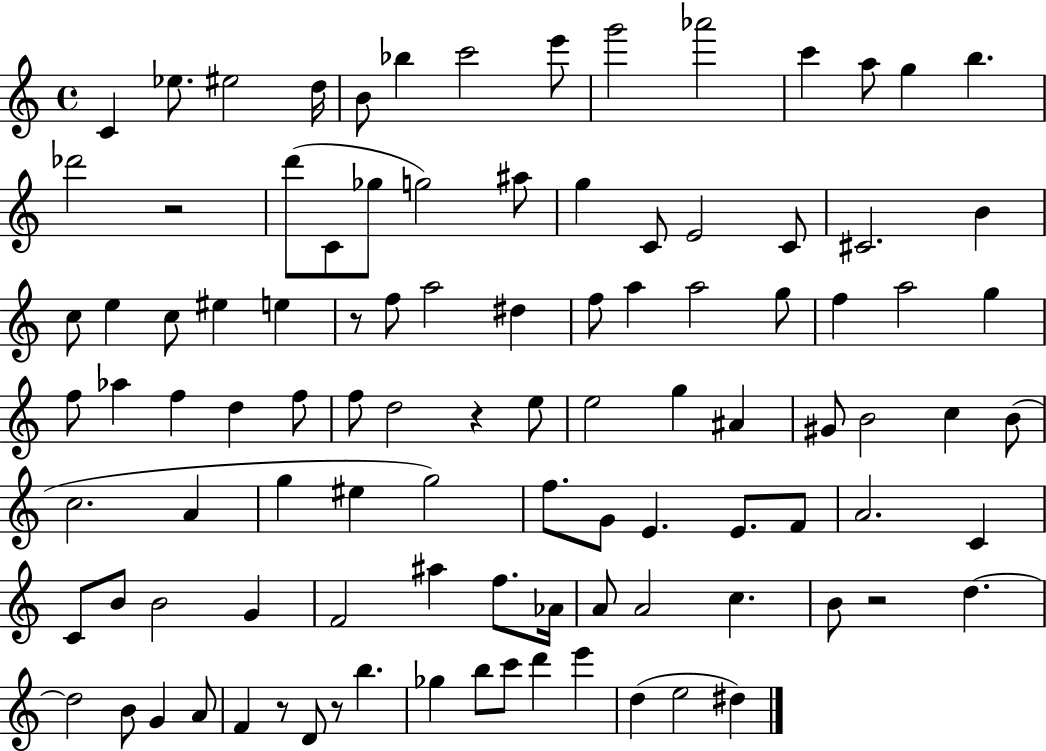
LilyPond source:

{
  \clef treble
  \time 4/4
  \defaultTimeSignature
  \key c \major
  c'4 ees''8. eis''2 d''16 | b'8 bes''4 c'''2 e'''8 | g'''2 aes'''2 | c'''4 a''8 g''4 b''4. | \break des'''2 r2 | d'''8( c'8 ges''8 g''2) ais''8 | g''4 c'8 e'2 c'8 | cis'2. b'4 | \break c''8 e''4 c''8 eis''4 e''4 | r8 f''8 a''2 dis''4 | f''8 a''4 a''2 g''8 | f''4 a''2 g''4 | \break f''8 aes''4 f''4 d''4 f''8 | f''8 d''2 r4 e''8 | e''2 g''4 ais'4 | gis'8 b'2 c''4 b'8( | \break c''2. a'4 | g''4 eis''4 g''2) | f''8. g'8 e'4. e'8. f'8 | a'2. c'4 | \break c'8 b'8 b'2 g'4 | f'2 ais''4 f''8. aes'16 | a'8 a'2 c''4. | b'8 r2 d''4.~ | \break d''2 b'8 g'4 a'8 | f'4 r8 d'8 r8 b''4. | ges''4 b''8 c'''8 d'''4 e'''4 | d''4( e''2 dis''4) | \break \bar "|."
}